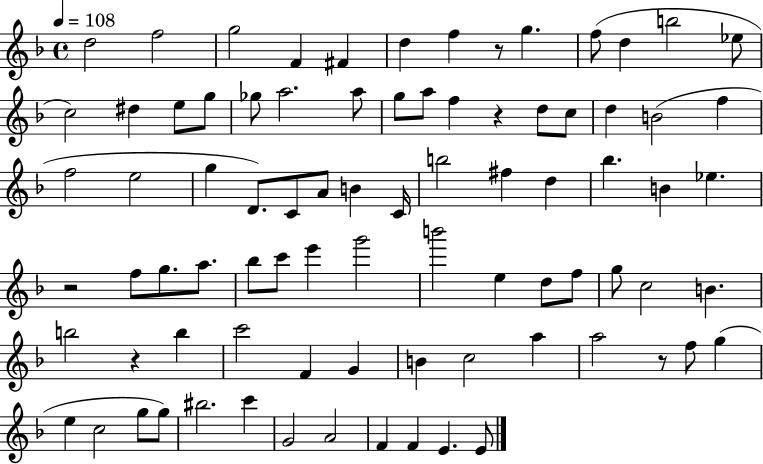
D5/h F5/h G5/h F4/q F#4/q D5/q F5/q R/e G5/q. F5/e D5/q B5/h Eb5/e C5/h D#5/q E5/e G5/e Gb5/e A5/h. A5/e G5/e A5/e F5/q R/q D5/e C5/e D5/q B4/h F5/q F5/h E5/h G5/q D4/e. C4/e A4/e B4/q C4/s B5/h F#5/q D5/q Bb5/q. B4/q Eb5/q. R/h F5/e G5/e. A5/e. Bb5/e C6/e E6/q G6/h B6/h E5/q D5/e F5/e G5/e C5/h B4/q. B5/h R/q B5/q C6/h F4/q G4/q B4/q C5/h A5/q A5/h R/e F5/e G5/q E5/q C5/h G5/e G5/e B#5/h. C6/q G4/h A4/h F4/q F4/q E4/q. E4/e